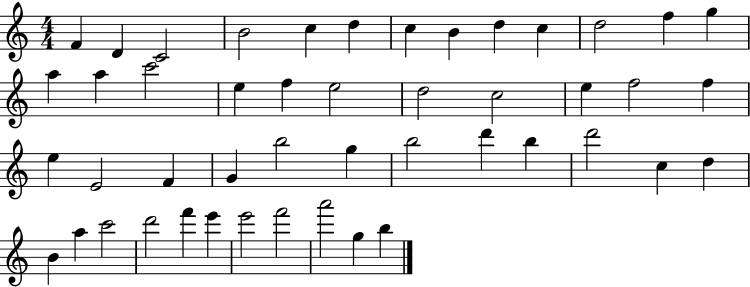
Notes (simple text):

F4/q D4/q C4/h B4/h C5/q D5/q C5/q B4/q D5/q C5/q D5/h F5/q G5/q A5/q A5/q C6/h E5/q F5/q E5/h D5/h C5/h E5/q F5/h F5/q E5/q E4/h F4/q G4/q B5/h G5/q B5/h D6/q B5/q D6/h C5/q D5/q B4/q A5/q C6/h D6/h F6/q E6/q E6/h F6/h A6/h G5/q B5/q